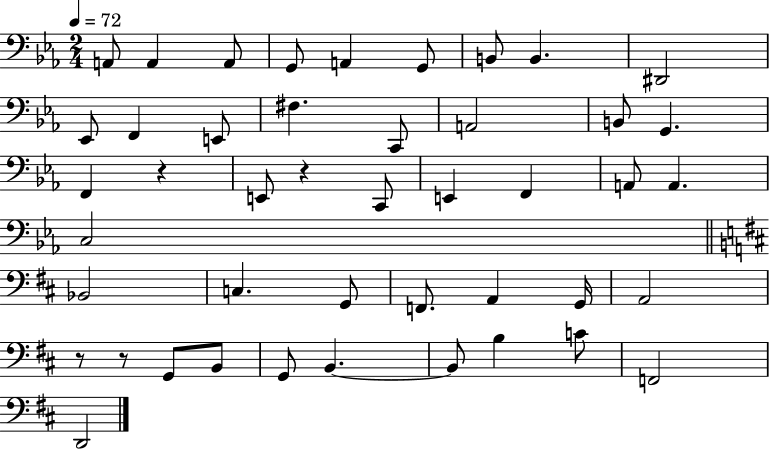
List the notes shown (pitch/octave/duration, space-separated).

A2/e A2/q A2/e G2/e A2/q G2/e B2/e B2/q. D#2/h Eb2/e F2/q E2/e F#3/q. C2/e A2/h B2/e G2/q. F2/q R/q E2/e R/q C2/e E2/q F2/q A2/e A2/q. C3/h Bb2/h C3/q. G2/e F2/e. A2/q G2/s A2/h R/e R/e G2/e B2/e G2/e B2/q. B2/e B3/q C4/e F2/h D2/h